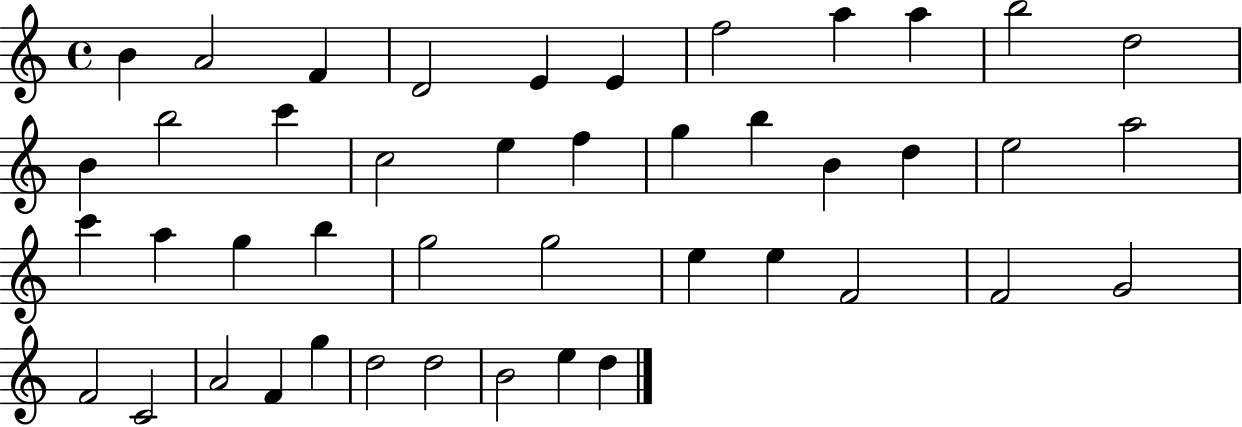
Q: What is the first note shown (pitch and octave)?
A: B4